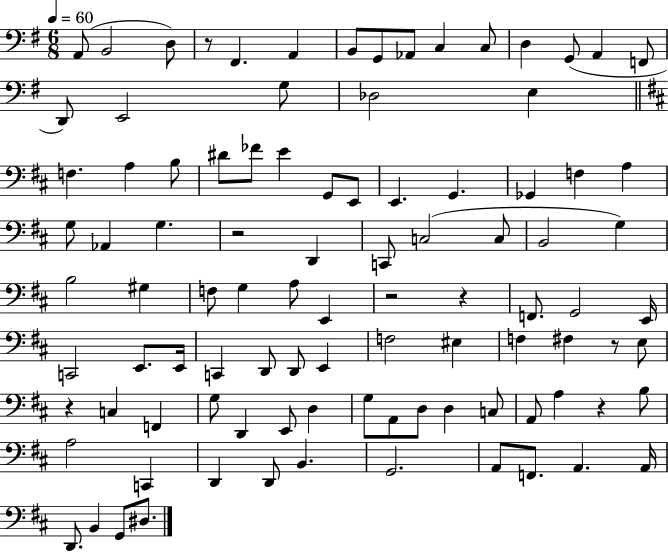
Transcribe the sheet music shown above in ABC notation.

X:1
T:
M:6/8
L:1/8
Q:1/4=60
K:G clef=bass
(A,, B,,4 D,) | z F,,3 A,,2 | B,, G,, _A,, C,2 C, | D,2 (G,, A,,2 =F,, |
D,,) E,,4 G, | _D,4 E,2 ||
K:Bm clef=bass
=F,3 A,2 B, | ^D _F E2 G,, E,, | E,,3 G,,3 | _G,,2 =F,2 A,2 |
G, _A,,2 G,3 | z4 D,,2 | =C,, (=C,4 =C, | B,,4 G,2) |
B,4 ^G,2 | =F, G,2 A, E,,2 | z4 z2 | =F,,3/2 G,,4 E,,/2 |
=C,,4 E,,3/2 E,,/2 | =C,,2 D,, D,, E,,2 | =F,4 ^E,2 | =F,2 ^F,2 z E, |
z2 =C,2 =F,,2 | G, D,,2 E,, D,2 | G, A,, D, D,2 =C, | A,, A,2 z2 B, |
A,4 =C,,2 | D,,2 D,, B,,3 | G,,6 | A,, =F,,3/2 A,,3 A,,/2 |
D,,3/2 B,,2 G,, ^D,3/2 |]